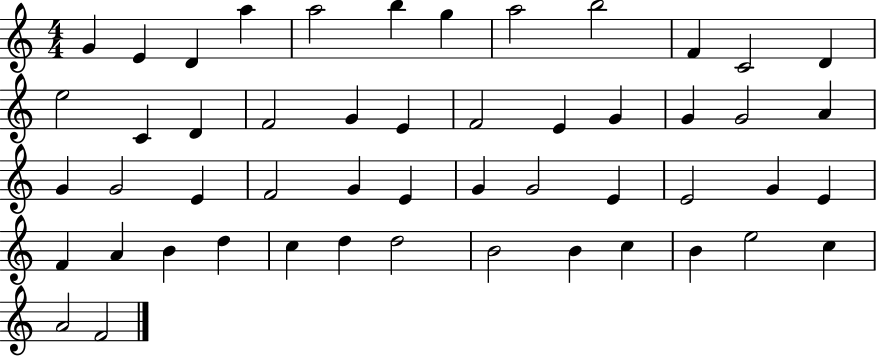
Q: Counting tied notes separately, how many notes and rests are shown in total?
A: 51